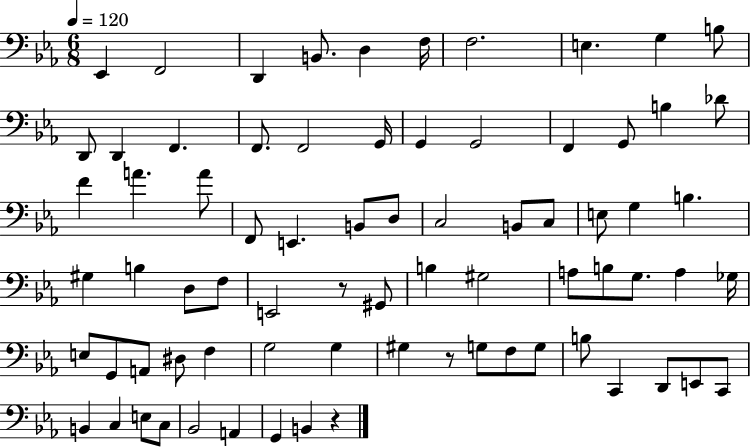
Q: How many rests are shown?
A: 3